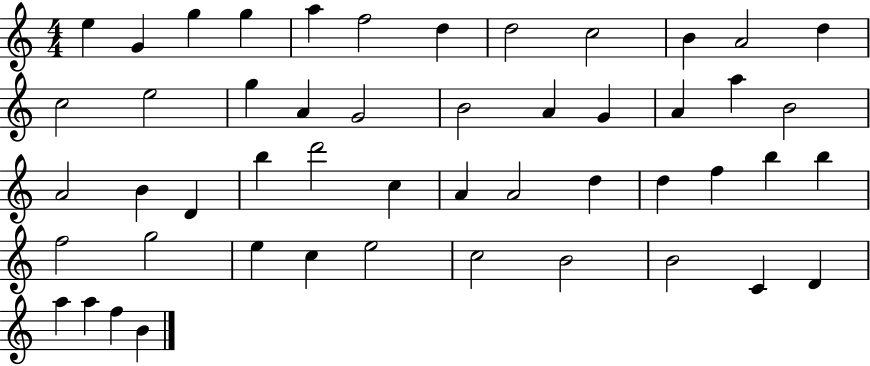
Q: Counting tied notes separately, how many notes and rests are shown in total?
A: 50